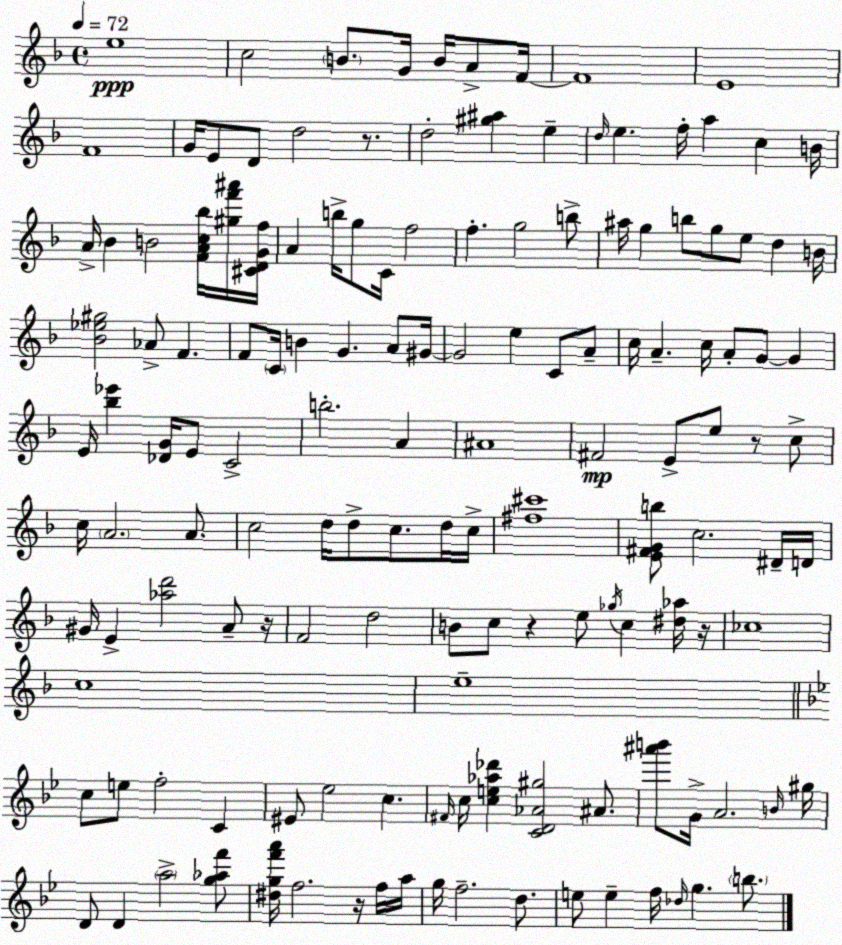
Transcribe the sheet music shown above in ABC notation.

X:1
T:
M:C
L:1/8
Q:1/4=72
K:Dm
!ppp!e8 | c4 =B3/2 G/2 =B/2 !accent!A F/2- | F8 | E8 |
F8 | G/2 E D d4 z3/2 | .d4 [^g^a]2 !tenuto!e2 | {d/2} e3 .f/2 a2 c2 =B/2 |
!accent!A/2 B2 =B4 [FAc_b]/2 [^gf'^a']/2 [^CD=Gf]/2 | A2 !accent!=b/2 g C/2 f4 | .f3 g4 !accent!=b | ^a/2 g2 =b g e d2 =B/2 |
[B_e^g]4 !accent!_A F3 | F C/2 =B2 G3 A ^G/2- | ^G4 e2 C !tenuto!A | c/2 !tenuto!A3 c/2 .A G- G2 |
E/2 [b_e']2 [_DG]/2 =E !accent!C4 | .=b6 A2 | ^A8 | !mp!^F4 !accent!E e z !accent!c |
c/2 A6 A3/2 | c4 d/2 !accent!d c3/2 d/2 !accent!c/2 | [^f^c']8 | [E^FG=b] c6 !tenuto!^D/2 =D/2 |
^G/2 !accent!E2 [_ad']4 !tenuto!=A z/2 | F4 d4 | =B c z2 e {/_g/2} c2 [^d_a]/2 z/2 | _c8 |
c8 | !tenuto!e8 ||
K:Bb
c =e .f4 C2 | ^E _e4 c3 | {^F/2} c/2 [c=e_a_d']2 [C=D_A^g]4 ^A3/2 | [^a'=b'] !accent!G/2 =A6 {=B/2} ^g/2 |
D D2 !accent!a4 [g_af'] | [^dgf'a']/2 f6 z/2 f/2 a/2 | g/2 !tenuto!f6 d3/2 | =e !tenuto!=e2 f/2 {_d/2} g3 =b3/2 |]